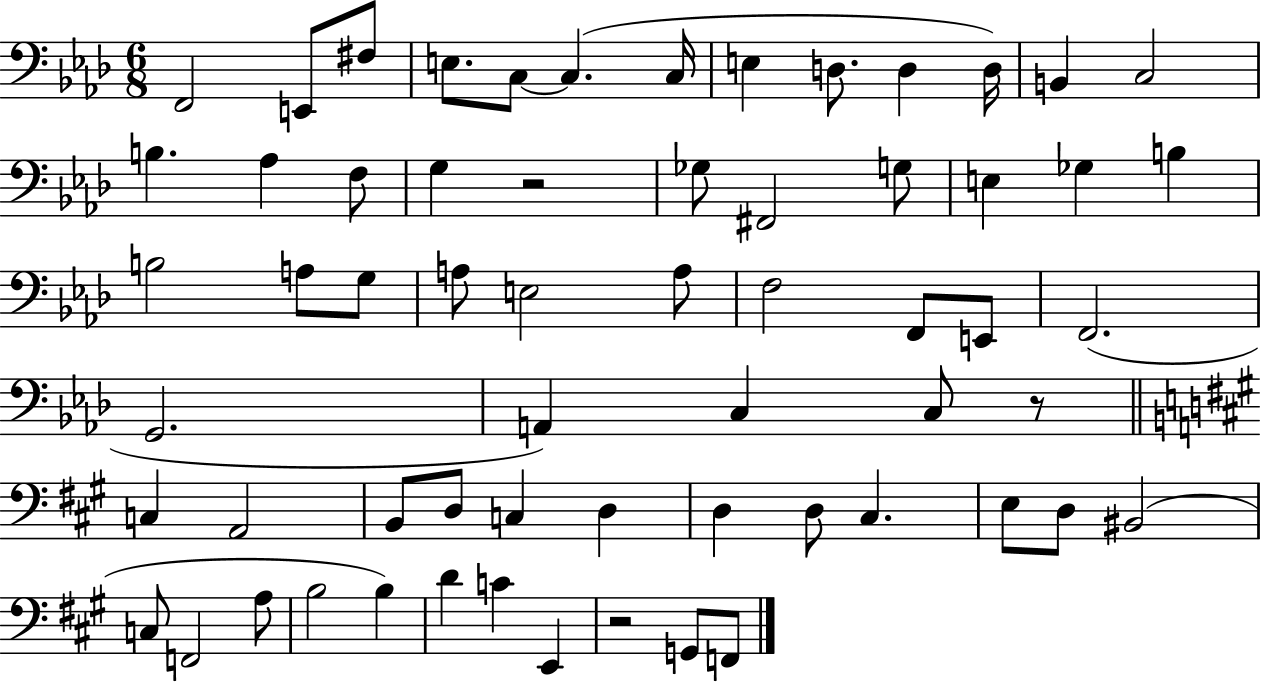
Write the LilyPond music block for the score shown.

{
  \clef bass
  \numericTimeSignature
  \time 6/8
  \key aes \major
  f,2 e,8 fis8 | e8. c8~ c4.( c16 | e4 d8. d4 d16) | b,4 c2 | \break b4. aes4 f8 | g4 r2 | ges8 fis,2 g8 | e4 ges4 b4 | \break b2 a8 g8 | a8 e2 a8 | f2 f,8 e,8 | f,2.( | \break g,2. | a,4) c4 c8 r8 | \bar "||" \break \key a \major c4 a,2 | b,8 d8 c4 d4 | d4 d8 cis4. | e8 d8 bis,2( | \break c8 f,2 a8 | b2 b4) | d'4 c'4 e,4 | r2 g,8 f,8 | \break \bar "|."
}